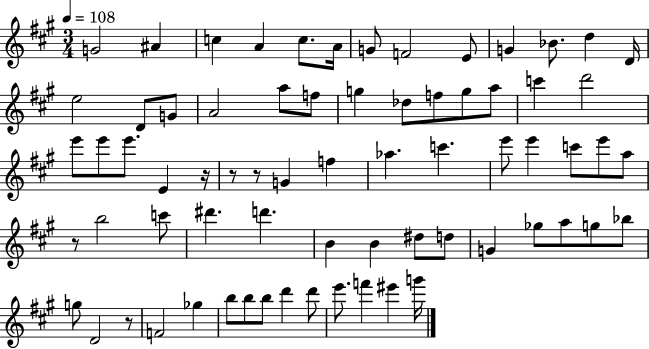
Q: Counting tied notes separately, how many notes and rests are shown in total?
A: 70